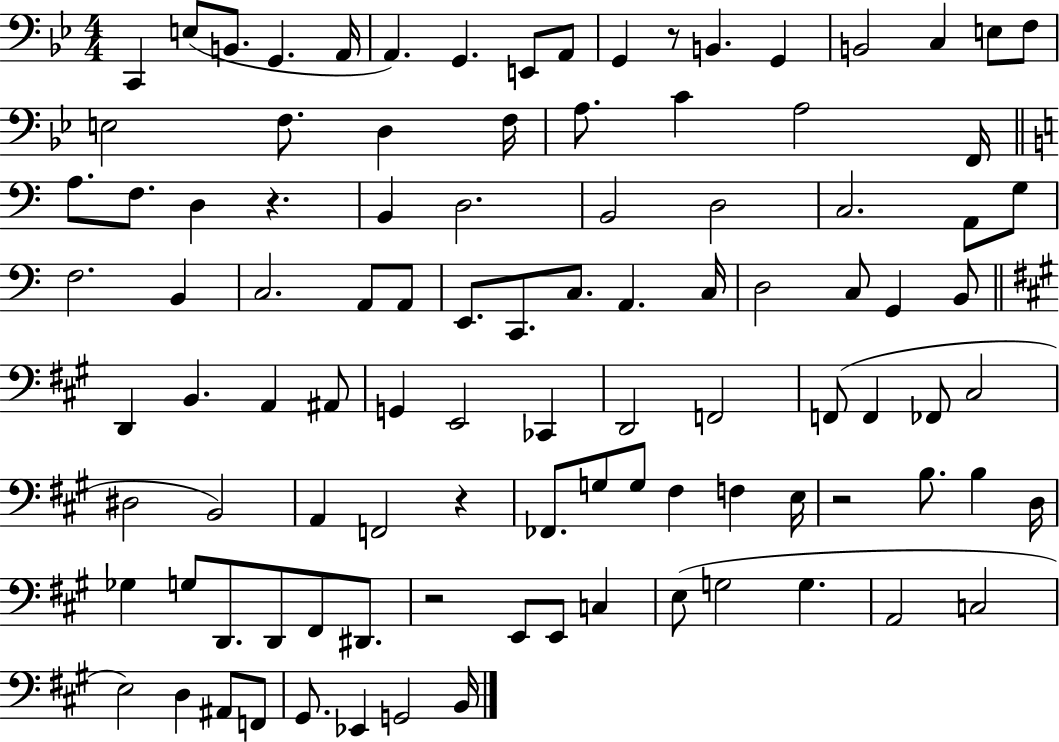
{
  \clef bass
  \numericTimeSignature
  \time 4/4
  \key bes \major
  c,4 e8( b,8. g,4. a,16 | a,4.) g,4. e,8 a,8 | g,4 r8 b,4. g,4 | b,2 c4 e8 f8 | \break e2 f8. d4 f16 | a8. c'4 a2 f,16 | \bar "||" \break \key c \major a8. f8. d4 r4. | b,4 d2. | b,2 d2 | c2. a,8 g8 | \break f2. b,4 | c2. a,8 a,8 | e,8. c,8. c8. a,4. c16 | d2 c8 g,4 b,8 | \break \bar "||" \break \key a \major d,4 b,4. a,4 ais,8 | g,4 e,2 ces,4 | d,2 f,2 | f,8( f,4 fes,8 cis2 | \break dis2 b,2) | a,4 f,2 r4 | fes,8. g8 g8 fis4 f4 e16 | r2 b8. b4 d16 | \break ges4 g8 d,8. d,8 fis,8 dis,8. | r2 e,8 e,8 c4 | e8( g2 g4. | a,2 c2 | \break e2) d4 ais,8 f,8 | gis,8. ees,4 g,2 b,16 | \bar "|."
}